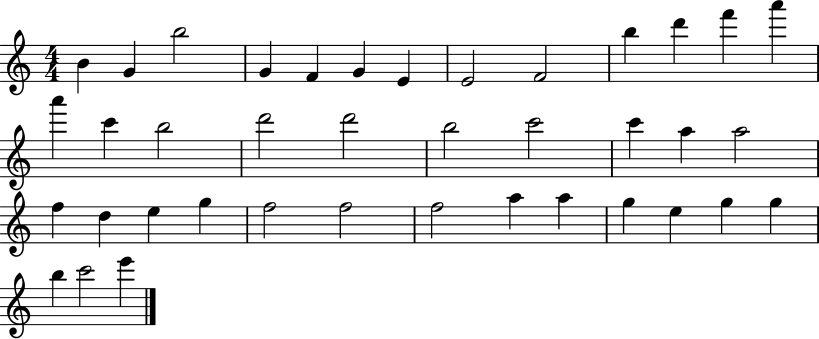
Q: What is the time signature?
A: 4/4